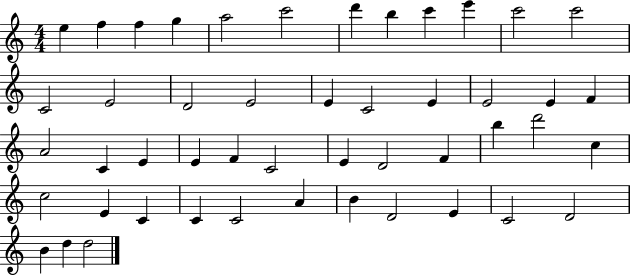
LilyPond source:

{
  \clef treble
  \numericTimeSignature
  \time 4/4
  \key c \major
  e''4 f''4 f''4 g''4 | a''2 c'''2 | d'''4 b''4 c'''4 e'''4 | c'''2 c'''2 | \break c'2 e'2 | d'2 e'2 | e'4 c'2 e'4 | e'2 e'4 f'4 | \break a'2 c'4 e'4 | e'4 f'4 c'2 | e'4 d'2 f'4 | b''4 d'''2 c''4 | \break c''2 e'4 c'4 | c'4 c'2 a'4 | b'4 d'2 e'4 | c'2 d'2 | \break b'4 d''4 d''2 | \bar "|."
}